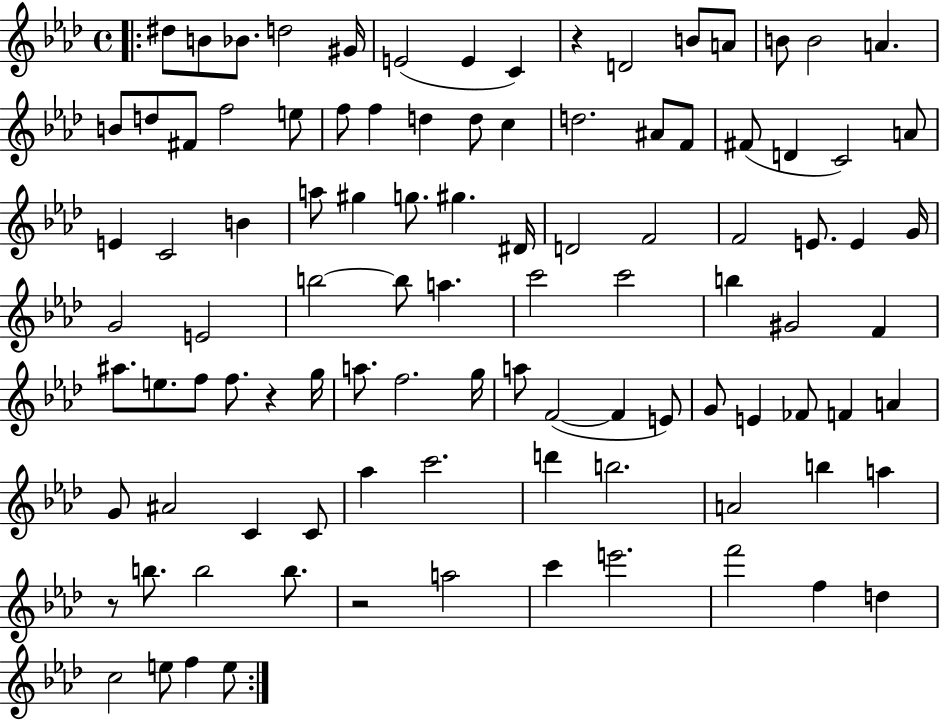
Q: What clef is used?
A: treble